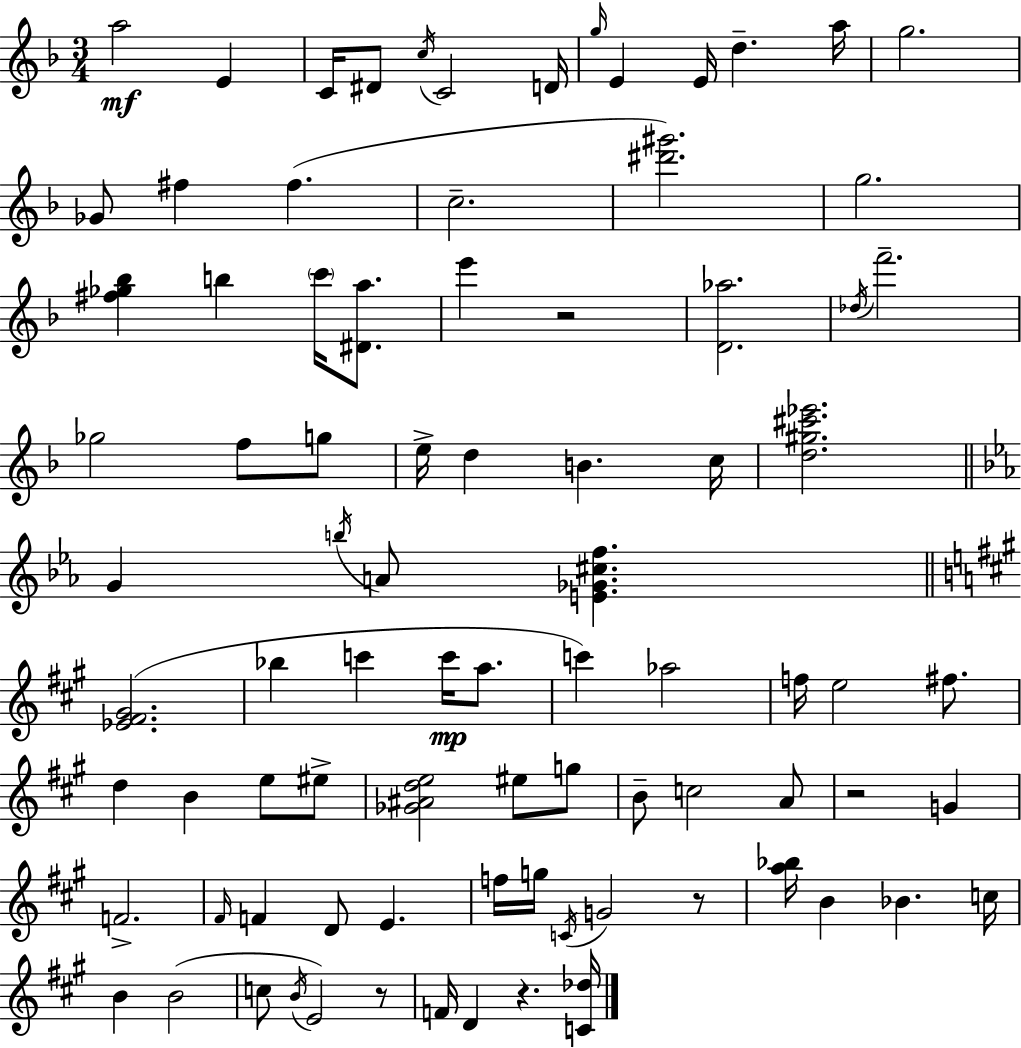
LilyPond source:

{
  \clef treble
  \numericTimeSignature
  \time 3/4
  \key d \minor
  a''2\mf e'4 | c'16 dis'8 \acciaccatura { c''16 } c'2 d'16 | \grace { g''16 } e'4 e'16 d''4.-- a''16 | g''2. | \break ges'8 fis''4 fis''4.( | c''2.-- | <dis''' gis'''>2.) | g''2. | \break <fis'' ges'' bes''>4 b''4 \parenthesize c'''16 <dis' a''>8. | e'''4 r2 | <d' aes''>2. | \acciaccatura { des''16 } f'''2.-- | \break ges''2 f''8 g''8 | e''16-> d''4 b'4. c''16 | <d'' gis'' cis''' ees'''>2. | \bar "||" \break \key c \minor g'4 \acciaccatura { b''16 } a'8 <e' ges' cis'' f''>4. | \bar "||" \break \key a \major <ees' fis' gis'>2.( | bes''4 c'''4 c'''16\mp a''8. | c'''4) aes''2 | f''16 e''2 fis''8. | \break d''4 b'4 e''8 eis''8-> | <ges' ais' d'' e''>2 eis''8 g''8 | b'8-- c''2 a'8 | r2 g'4 | \break f'2.-> | \grace { fis'16 } f'4 d'8 e'4. | f''16 g''16 \acciaccatura { c'16 } g'2 r8 | <a'' bes''>16 b'4 bes'4. c''16 | \break b'4 b'2( | c''8 \acciaccatura { b'16 } e'2) r8 | f'16 d'4 r4. <c' des''>16 | \bar "|."
}